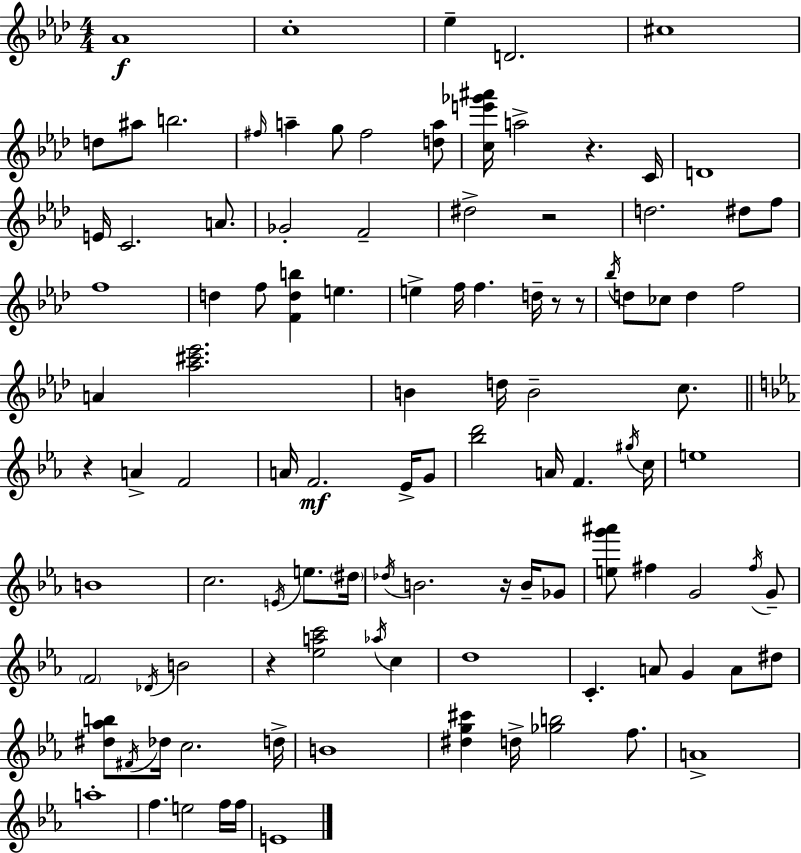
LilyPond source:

{
  \clef treble
  \numericTimeSignature
  \time 4/4
  \key aes \major
  aes'1\f | c''1-. | ees''4-- d'2. | cis''1 | \break d''8 ais''8 b''2. | \grace { fis''16 } a''4-- g''8 fis''2 <d'' a''>8 | <c'' e''' ges''' ais'''>16 a''2-> r4. c'16 | d'1 | \break e'16 c'2. a'8. | ges'2-. f'2-- | dis''2-> r2 | d''2. dis''8 f''8 | \break f''1 | d''4 f''8 <f' d'' b''>4 e''4. | e''4-> f''16 f''4. d''16-- r8 r8 | \acciaccatura { bes''16 } d''8 ces''8 d''4 f''2 | \break a'4 <aes'' cis''' ees'''>2. | b'4 d''16 b'2-- c''8. | \bar "||" \break \key c \minor r4 a'4-> f'2 | a'16 f'2.\mf ees'16-> g'8 | <bes'' d'''>2 a'16 f'4. \acciaccatura { gis''16 } c''16 | e''1 | \break b'1 | c''2. \acciaccatura { e'16 } e''8. \parenthesize dis''16 | \acciaccatura { des''16 } b'2. r16 b'16-- ges'8 | <e'' g''' ais'''>8 fis''4 g'2 \acciaccatura { fis''16 } g'8-- | \break \parenthesize f'2 \acciaccatura { des'16 } b'2 | r4 <ees'' a'' c'''>2 \acciaccatura { aes''16 } c''4 | d''1 | c'4.-. a'8 g'4 a'8 dis''8 | \break <dis'' aes'' b''>8 \acciaccatura { fis'16 } des''16 c''2. d''16-> | b'1 | <dis'' g'' cis'''>4 d''16-> <ges'' b''>2 f''8. | a'1-> | \break a''1-. | f''4. e''2 f''16 f''16 | e'1 | \bar "|."
}